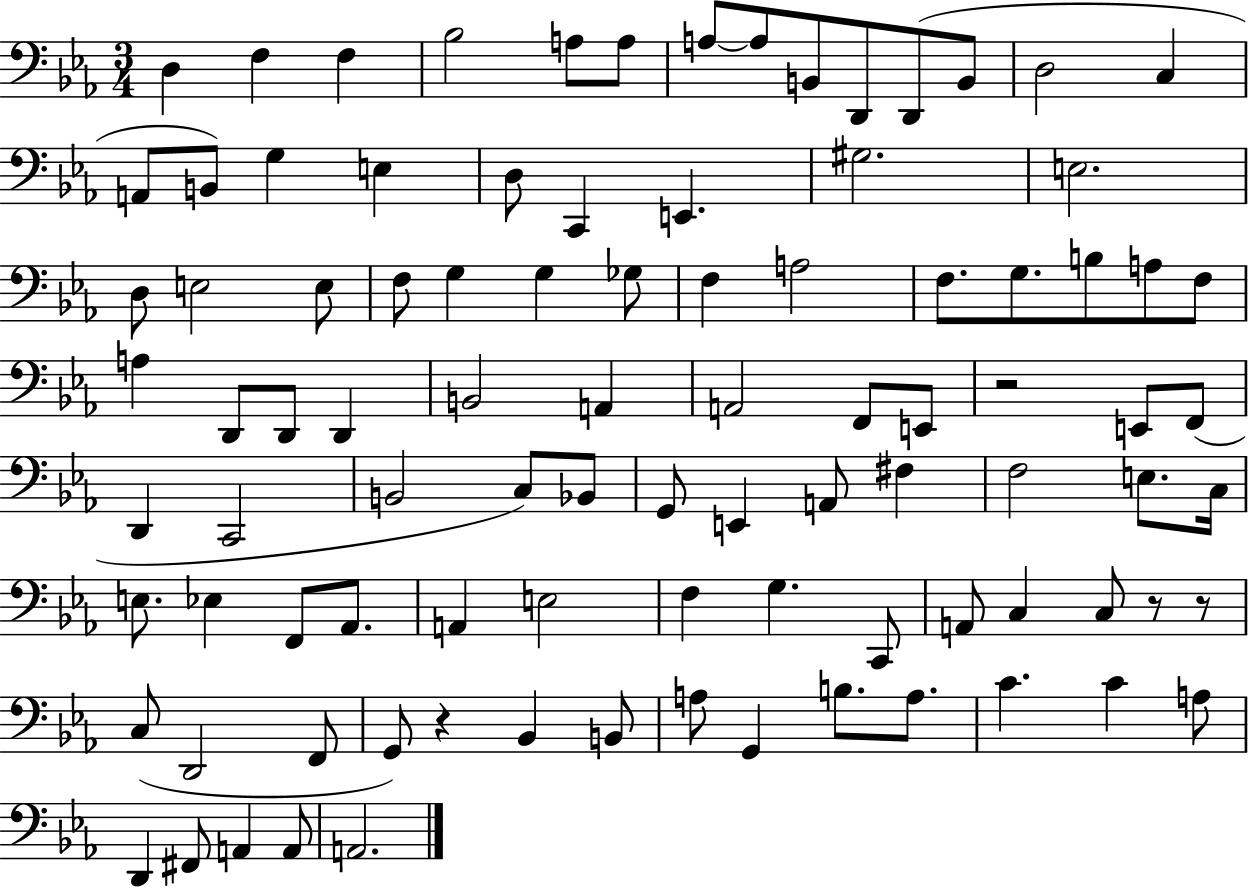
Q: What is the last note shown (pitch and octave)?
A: A2